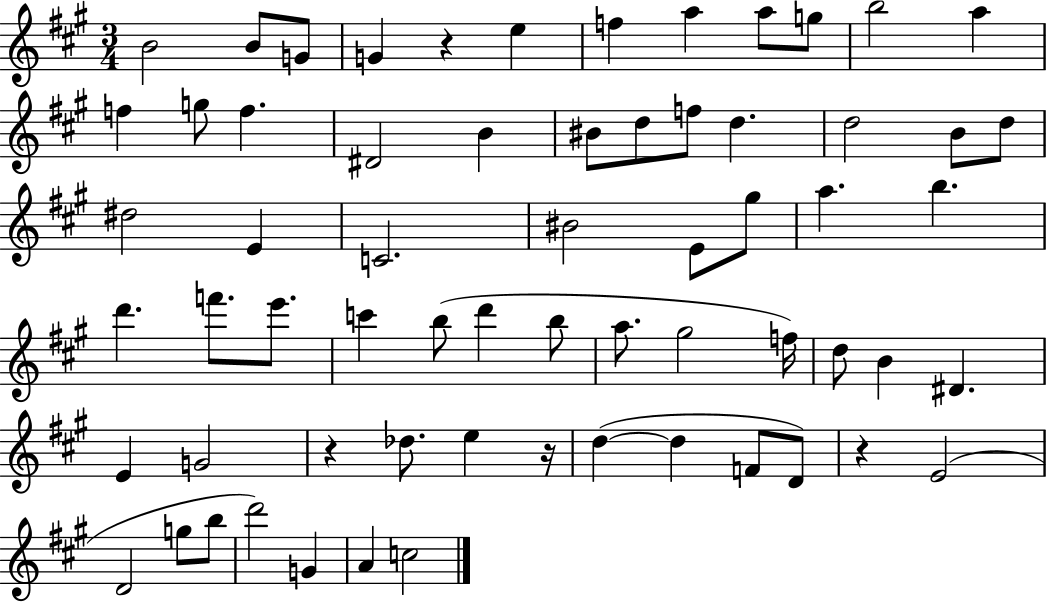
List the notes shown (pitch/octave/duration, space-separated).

B4/h B4/e G4/e G4/q R/q E5/q F5/q A5/q A5/e G5/e B5/h A5/q F5/q G5/e F5/q. D#4/h B4/q B#4/e D5/e F5/e D5/q. D5/h B4/e D5/e D#5/h E4/q C4/h. B#4/h E4/e G#5/e A5/q. B5/q. D6/q. F6/e. E6/e. C6/q B5/e D6/q B5/e A5/e. G#5/h F5/s D5/e B4/q D#4/q. E4/q G4/h R/q Db5/e. E5/q R/s D5/q D5/q F4/e D4/e R/q E4/h D4/h G5/e B5/e D6/h G4/q A4/q C5/h